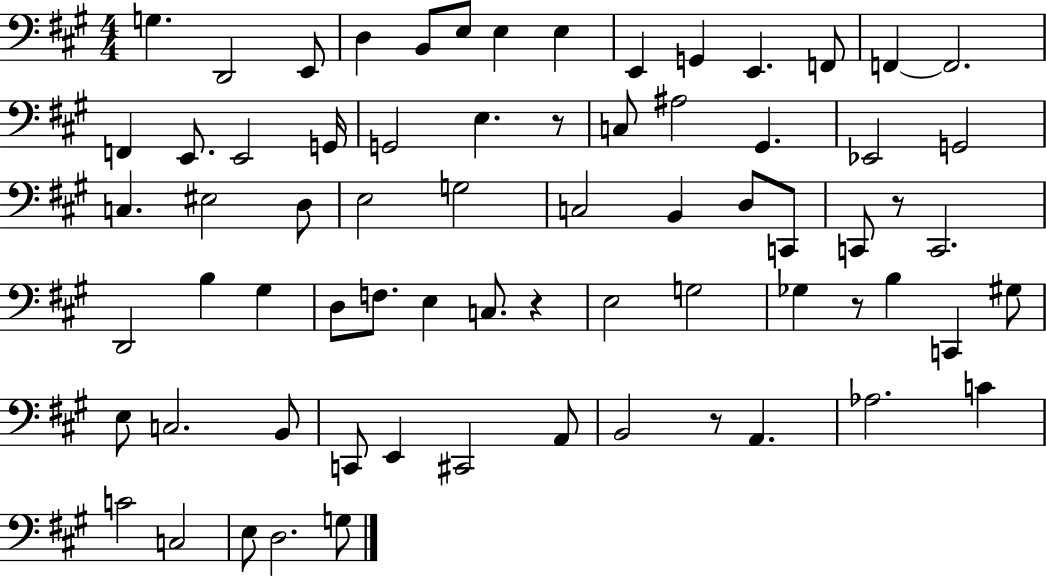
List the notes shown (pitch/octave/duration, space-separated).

G3/q. D2/h E2/e D3/q B2/e E3/e E3/q E3/q E2/q G2/q E2/q. F2/e F2/q F2/h. F2/q E2/e. E2/h G2/s G2/h E3/q. R/e C3/e A#3/h G#2/q. Eb2/h G2/h C3/q. E#3/h D3/e E3/h G3/h C3/h B2/q D3/e C2/e C2/e R/e C2/h. D2/h B3/q G#3/q D3/e F3/e. E3/q C3/e. R/q E3/h G3/h Gb3/q R/e B3/q C2/q G#3/e E3/e C3/h. B2/e C2/e E2/q C#2/h A2/e B2/h R/e A2/q. Ab3/h. C4/q C4/h C3/h E3/e D3/h. G3/e